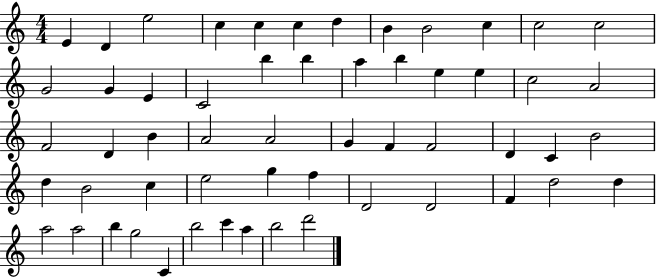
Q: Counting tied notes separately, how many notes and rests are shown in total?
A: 56